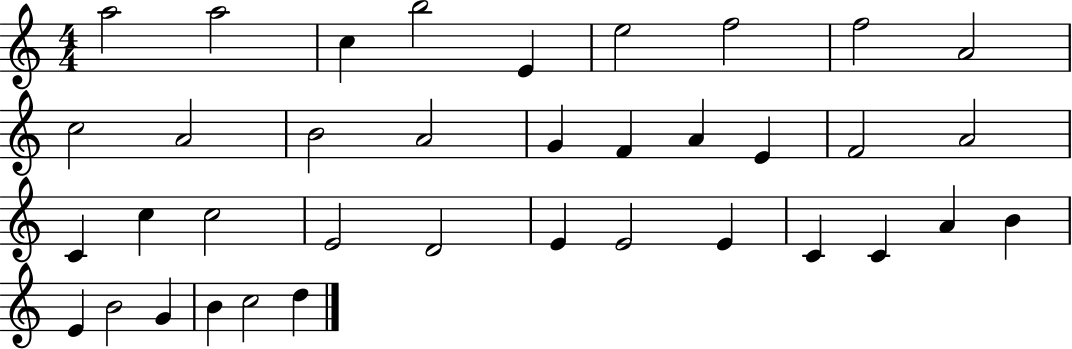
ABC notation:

X:1
T:
M:4/4
L:1/8
K:C
a4 a4 | c2 b4 E2 | e4 f4 | f4 A4 |
c4 A4 | B4 A4 | G2 F2 A2 E2 | F4 A4 |
C2 c2 c4 | E4 D4 | E2 E4 E2 | C2 C2 A2 B2 |
E2 B4 G2 | B2 c4 d2 |]